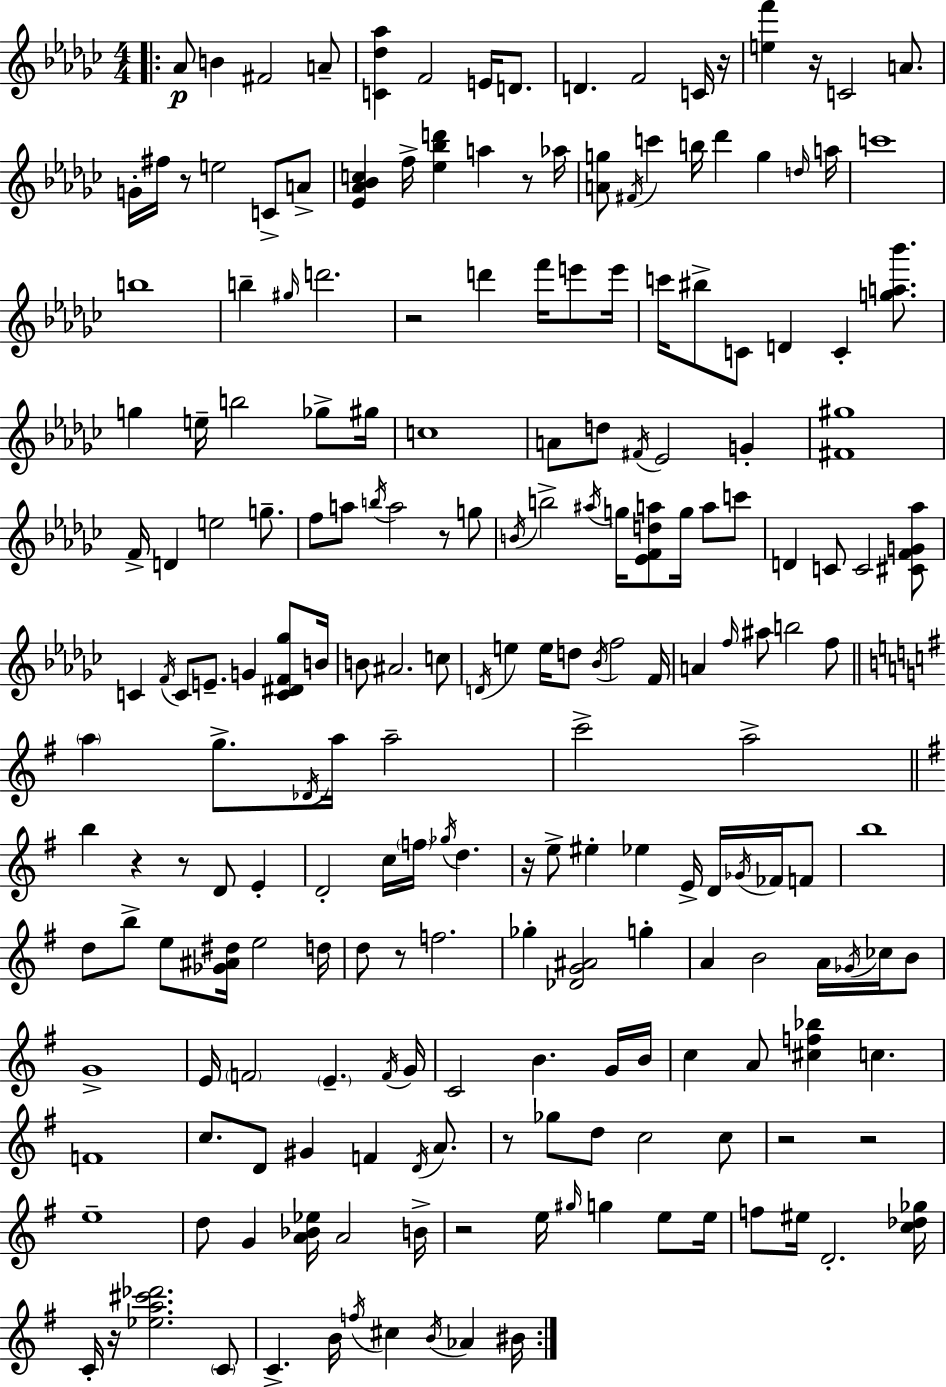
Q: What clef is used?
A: treble